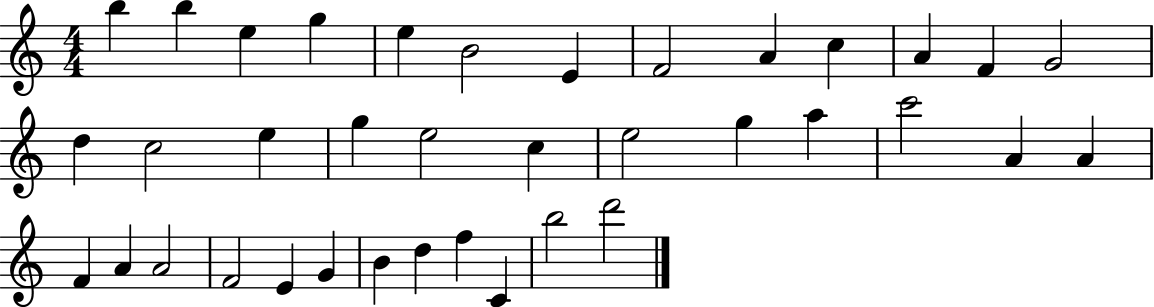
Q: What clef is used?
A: treble